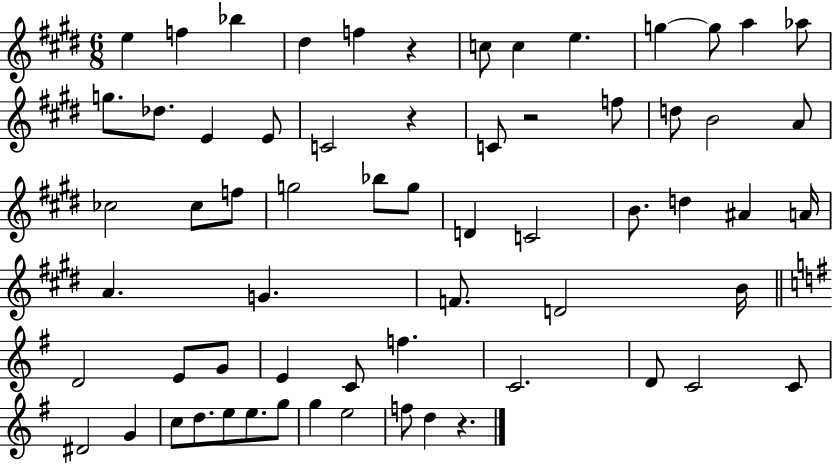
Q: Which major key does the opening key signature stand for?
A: E major